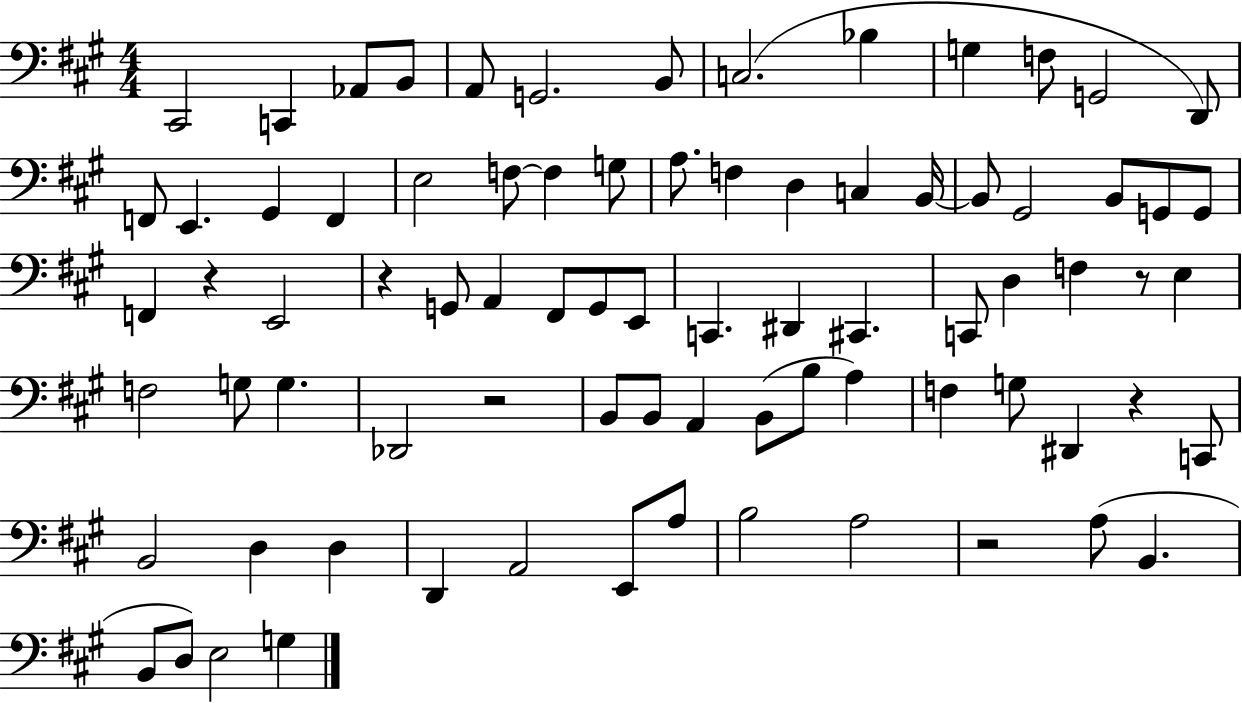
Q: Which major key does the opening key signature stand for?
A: A major